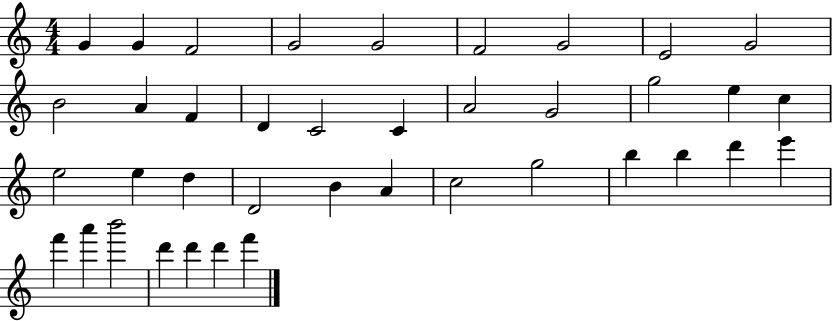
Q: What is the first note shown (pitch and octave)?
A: G4